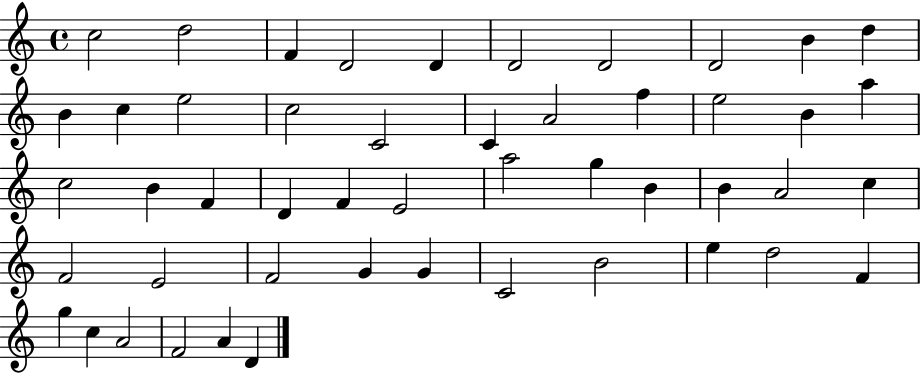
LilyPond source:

{
  \clef treble
  \time 4/4
  \defaultTimeSignature
  \key c \major
  c''2 d''2 | f'4 d'2 d'4 | d'2 d'2 | d'2 b'4 d''4 | \break b'4 c''4 e''2 | c''2 c'2 | c'4 a'2 f''4 | e''2 b'4 a''4 | \break c''2 b'4 f'4 | d'4 f'4 e'2 | a''2 g''4 b'4 | b'4 a'2 c''4 | \break f'2 e'2 | f'2 g'4 g'4 | c'2 b'2 | e''4 d''2 f'4 | \break g''4 c''4 a'2 | f'2 a'4 d'4 | \bar "|."
}